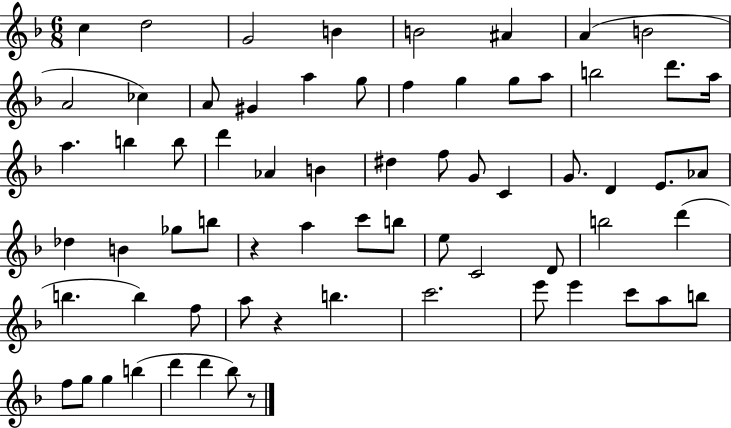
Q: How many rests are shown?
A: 3